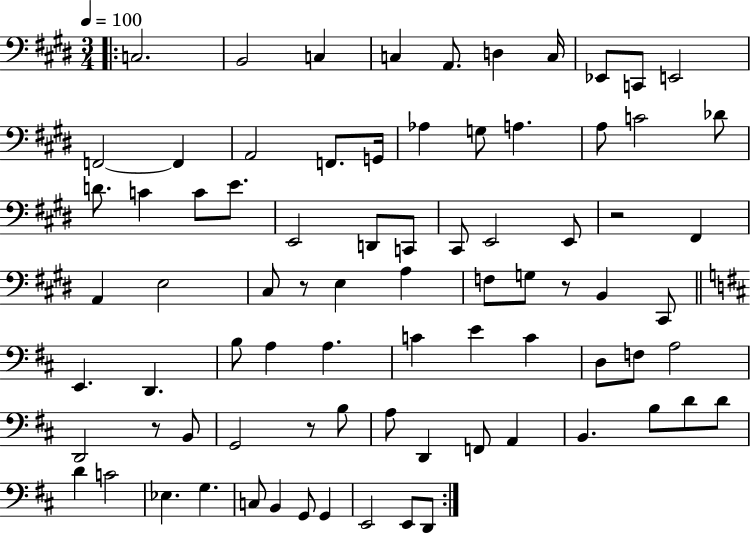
X:1
T:
M:3/4
L:1/8
Q:1/4=100
K:E clef=bass
|: =C,6 | B,,4 =C,2 | =C,2 A,,3/2 =D,2 =C,/2 | _E,, =C,, =E,,4 |
=F,,4- =F,,2 | A,,4 =F,,3/2 =G,,/2 | _A,2 =G, =A,3 | A, =C4 _D |
=D3/2 =C2 =C E3/2 | E,,4 =D,, =C,, | C,, E,,4 E,, | z4 F,,2 |
A,,2 E,4 | C, z E,2 A,2 | =F, =G, z B,,2 C,, ||
K:D clef=bass
E,,3 D,,3 | B, A,2 A,3 | =C2 E2 =C2 | D, =F, A,4 |
D,,4 z B,, | G,,4 z B, | A, D,,2 =F,, A,,2 | B,,3 B, D D |
D2 =C4 | _E,3 G,3 | =C, B,,2 G,, G,,2 | E,,4 E,, D,, :|